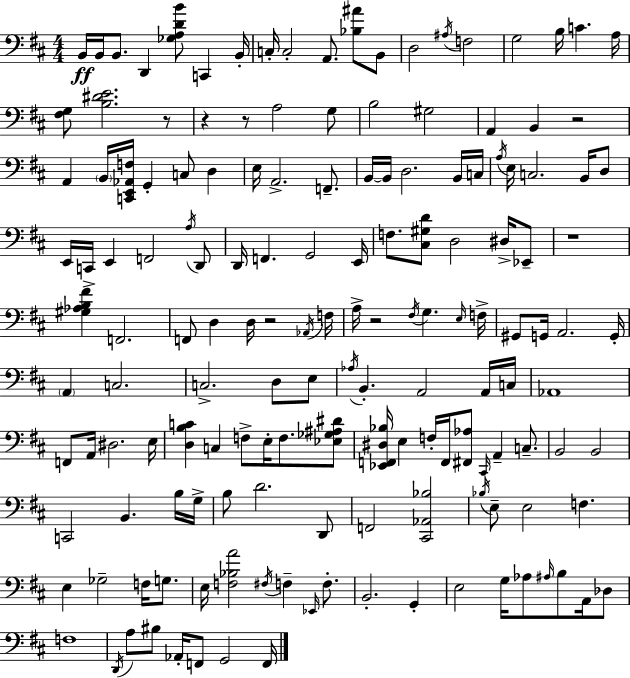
{
  \clef bass
  \numericTimeSignature
  \time 4/4
  \key d \major
  b,16\ff b,16 b,8. d,4 <ges a d' b'>8 c,4 b,16-. | c16-. c2-. a,8. <bes ais'>8 b,8 | d2 \acciaccatura { ais16 } f2 | g2 b16 c'4. a16 | \break <fis g>8 <b dis' e'>2. r8 | r4 r8 a2 g8 | b2 gis2 | a,4 b,4 r2 | \break a,4 \parenthesize b,16 <c, e, aes, f>16 g,4-. c8 d4 | e16 a,2.-> f,8.-- | b,16~ b,16 d2. b,16 c16 | \acciaccatura { a16 } e16 c2. b,16 d8 | \break e,16 c,16-> e,4 f,2 \acciaccatura { a16 } d,8 | d,16 f,4. g,2 e,16 | f8. <cis gis d'>8 d2 dis16-> ees,8-- | r1 | \break <gis aes b fis'>4 f,2. | f,8 d4 d16 r2 \acciaccatura { aes,16 } f16 | a16-> r2 \acciaccatura { fis16 } g4. \grace { e16 } f16-> | gis,8 g,16 a,2. g,16-. | \break \parenthesize a,4 c2. | c2.-> d8 e8 | \acciaccatura { aes16 } b,4.-. a,2 a,16 c16 | aes,1 | \break f,8 a,16 dis2. e16 | <d b c'>4 c4 f8-> e16-. f8. <ees ges ais dis'>8 | <ees, f, dis bes>16 e4 f16-. f,16 <fis, aes>8 \grace { cis,16 } a,4-- c8.-- | b,2 b,2 | \break c,2 b,4. b16 g16-> | b8 d'2. d,8 | f,2 <cis, aes, bes>2 | \acciaccatura { bes16 } e8-- e2 f4. | \break e4 ges2-- f16 g8. | e16 <f bes a'>2 \acciaccatura { fis16 } f4-- \grace { ees,16 } f8.-. | b,2.-. g,4-. | e2 g16 aes8 \grace { ais16 } b8 a,16 des8 | \break f1 | \acciaccatura { d,16 } a8 bis8 aes,16-. f,8 g,2 f,16 | \bar "|."
}